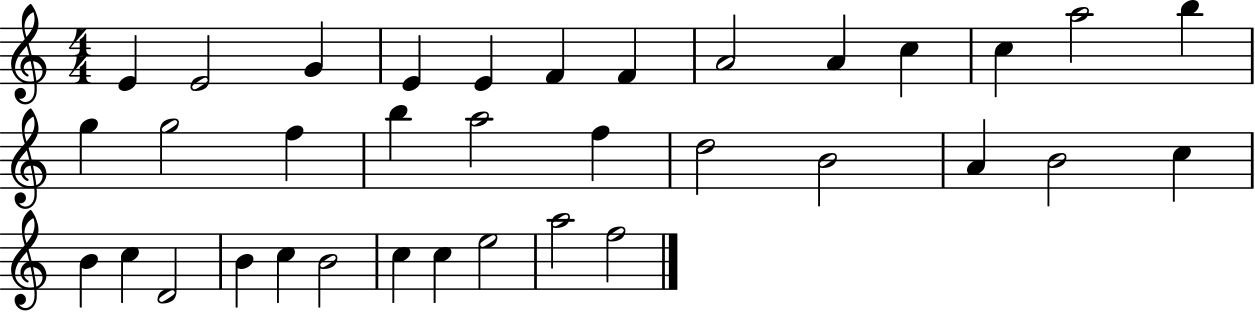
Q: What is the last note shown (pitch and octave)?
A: F5